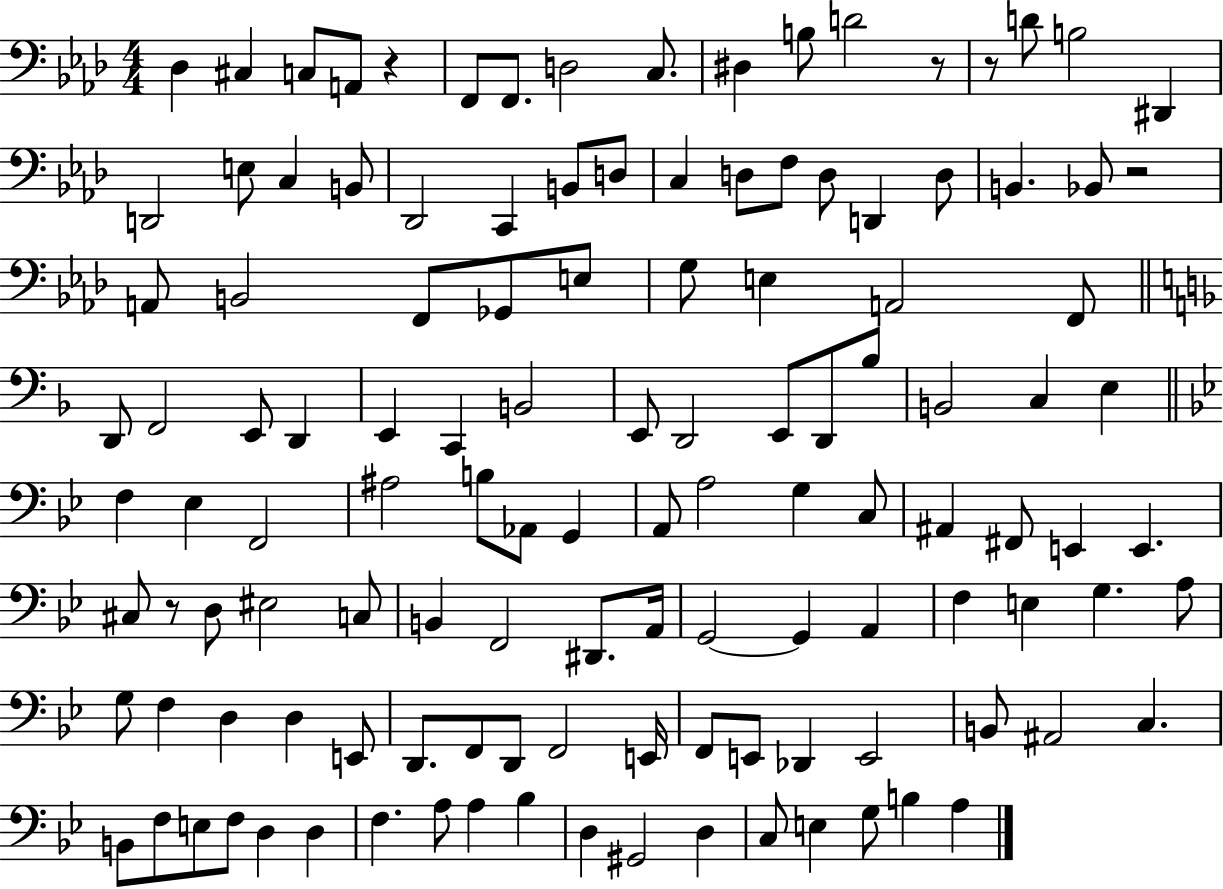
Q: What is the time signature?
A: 4/4